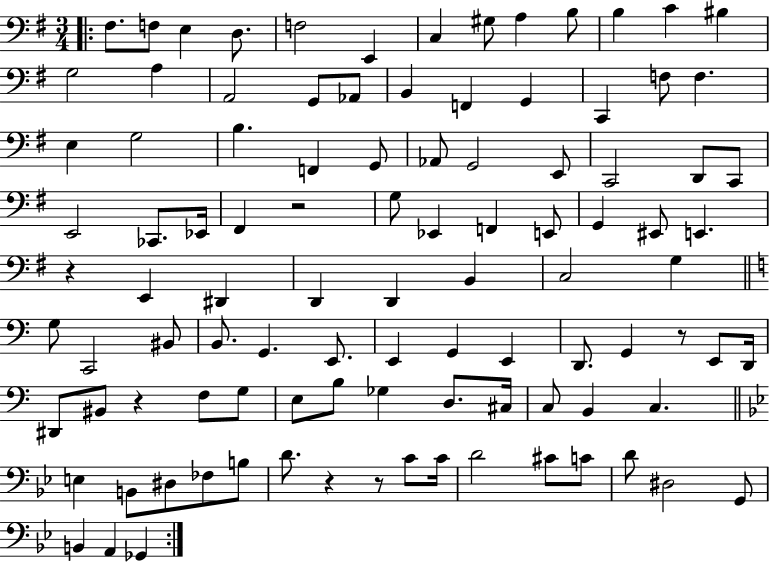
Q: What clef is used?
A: bass